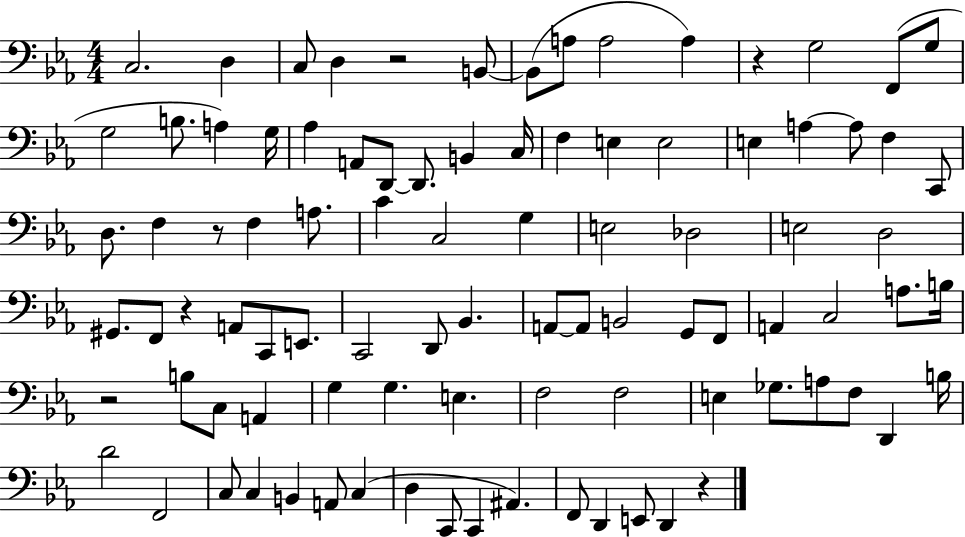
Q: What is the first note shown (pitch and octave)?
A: C3